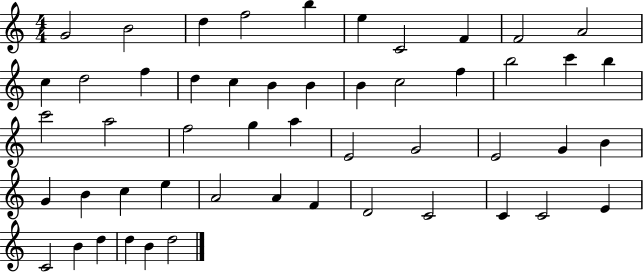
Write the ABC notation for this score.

X:1
T:
M:4/4
L:1/8
K:C
G4 B4 | d2 f4 b2 | e2 C4 F2 | F4 A4 |
c2 d4 f2 | d2 c2 B2 B2 | B2 c4 f2 | b4 c'2 b2 |
c'4 a4 | f4 g2 a2 | E4 G4 | E4 G2 B2 |
G2 B2 c2 e2 | A4 A2 F2 | D4 C4 | C2 C4 E2 |
C4 B2 d2 | d2 B2 d4 |]